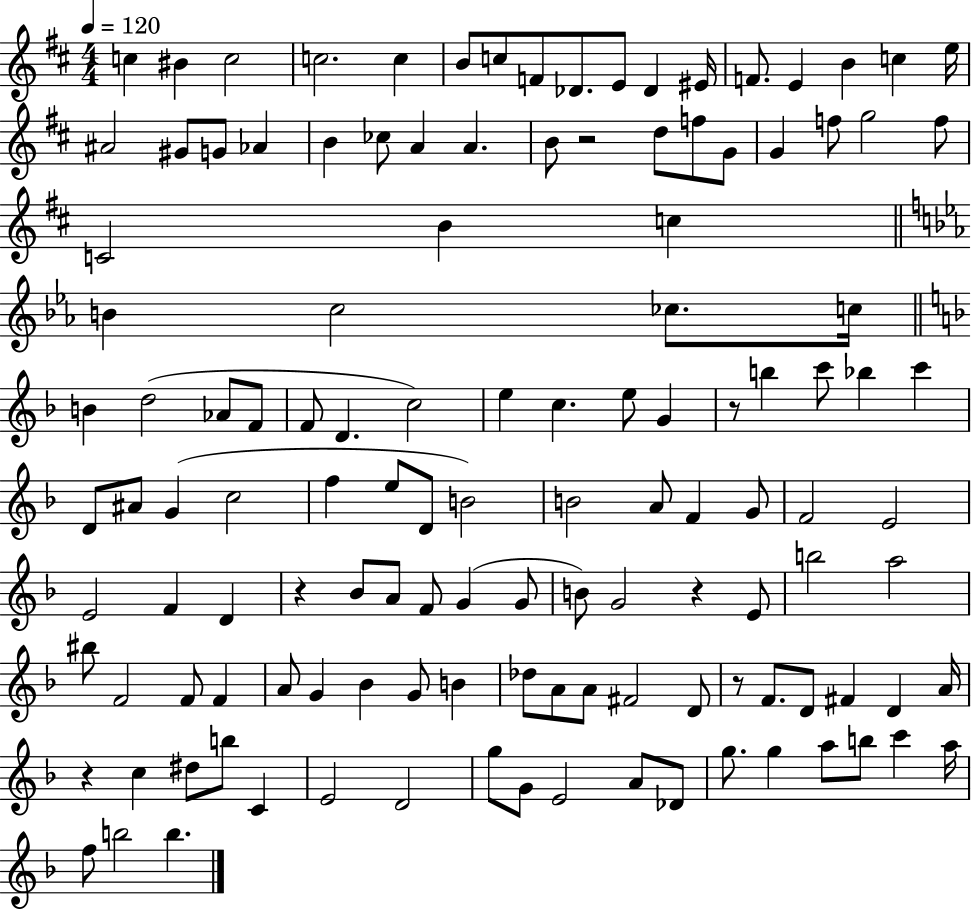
C5/q B#4/q C5/h C5/h. C5/q B4/e C5/e F4/e Db4/e. E4/e Db4/q E#4/s F4/e. E4/q B4/q C5/q E5/s A#4/h G#4/e G4/e Ab4/q B4/q Cb5/e A4/q A4/q. B4/e R/h D5/e F5/e G4/e G4/q F5/e G5/h F5/e C4/h B4/q C5/q B4/q C5/h Cb5/e. C5/s B4/q D5/h Ab4/e F4/e F4/e D4/q. C5/h E5/q C5/q. E5/e G4/q R/e B5/q C6/e Bb5/q C6/q D4/e A#4/e G4/q C5/h F5/q E5/e D4/e B4/h B4/h A4/e F4/q G4/e F4/h E4/h E4/h F4/q D4/q R/q Bb4/e A4/e F4/e G4/q G4/e B4/e G4/h R/q E4/e B5/h A5/h B#5/e F4/h F4/e F4/q A4/e G4/q Bb4/q G4/e B4/q Db5/e A4/e A4/e F#4/h D4/e R/e F4/e. D4/e F#4/q D4/q A4/s R/q C5/q D#5/e B5/e C4/q E4/h D4/h G5/e G4/e E4/h A4/e Db4/e G5/e. G5/q A5/e B5/e C6/q A5/s F5/e B5/h B5/q.